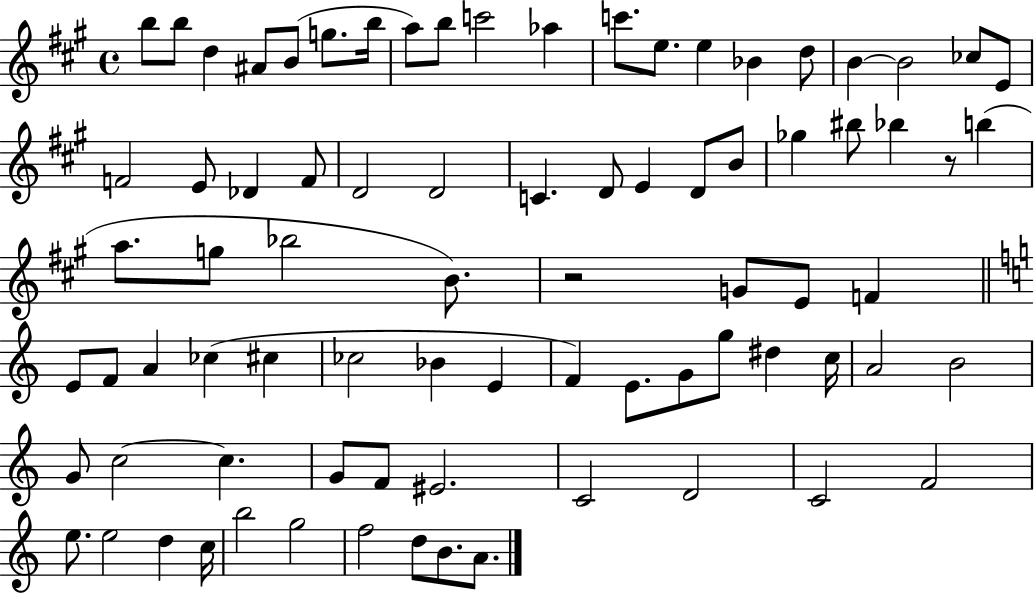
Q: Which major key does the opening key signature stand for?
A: A major